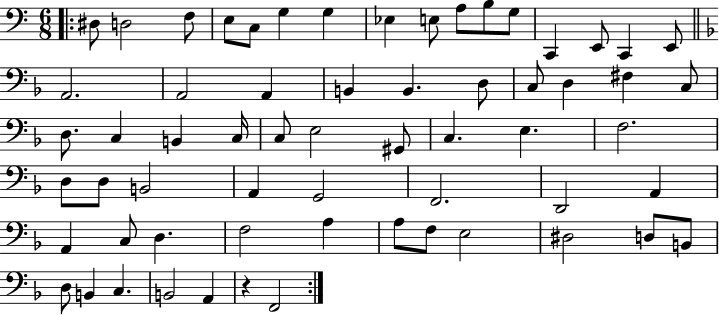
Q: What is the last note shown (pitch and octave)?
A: F2